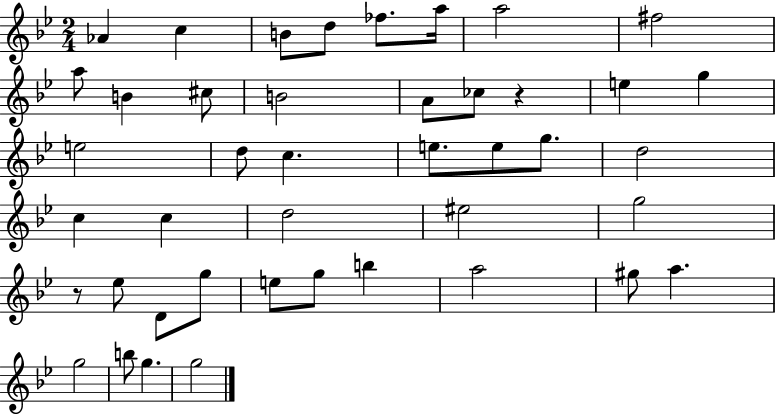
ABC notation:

X:1
T:
M:2/4
L:1/8
K:Bb
_A2 c2 | =B d _f3/2 a/2 | a4 | ^f4 |
a =B2 ^c | =B4 | A _c z2 | =e2 g2 |
=e4 | d c3 | =e3/2 =e g3/2 | d4 |
c2 c2 | d4 | ^e4 | g4 |
z e D g | =e g =b2 | a4 | ^g a3 |
g4 | =b g3 | g4 |]